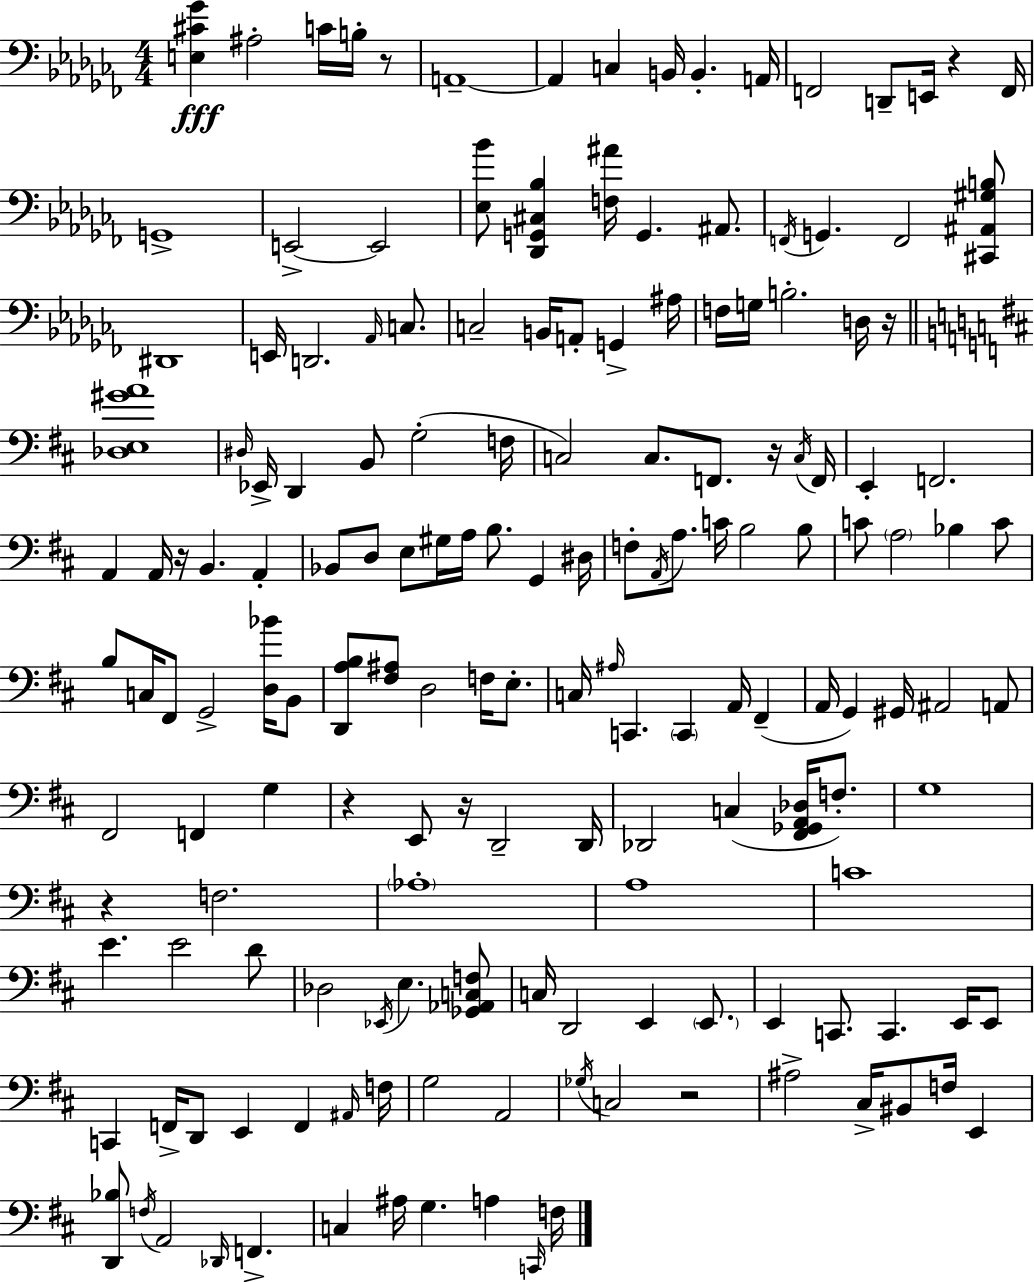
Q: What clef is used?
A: bass